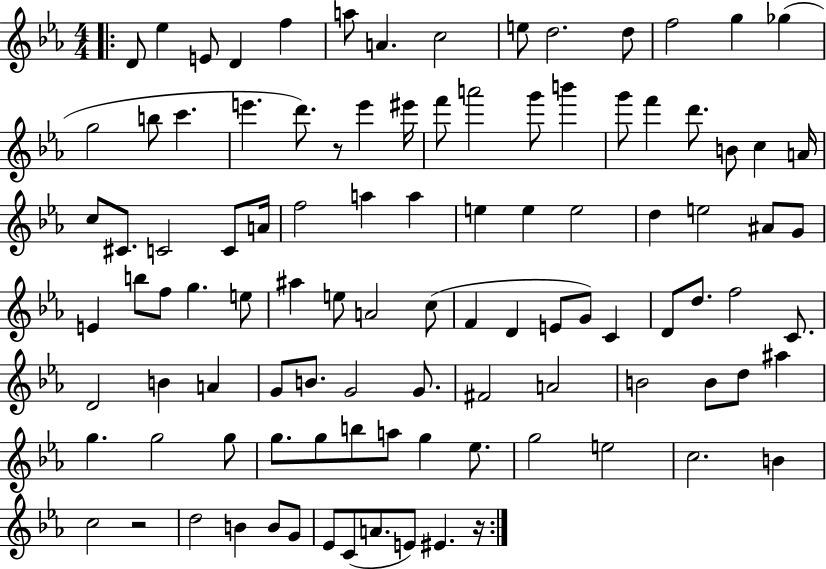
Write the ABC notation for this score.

X:1
T:
M:4/4
L:1/8
K:Eb
|: D e2 =E D2 f2 | =a =A3 c4 | =e d6 d | f4 g2 (_g2 |
g4 =b c'3 | =e'3 d'3/2) z =e'2 ^e'/2 | f' =a'4 g' =b'2 | g' f'2 d'3/2 =B c2 =A/2 |
c ^C3/2 =C4 =C =A/2 | f4 =a2 =a2 | =e2 =e2 =e4 | d2 =e4 ^A G |
=E2 =b f g3 =e | ^a2 =e =A4 (c | F2 D2 =E G) C2 | D d3/2 f4 C3/2 |
D4 =B2 =A2 | G =B3/2 G4 G3/2 | ^F4 =A4 | =B4 =B d ^a2 |
g3 g4 g | g3/2 g =b =a g2 e3/2 | g4 =e4 | c6 =B2 |
c4 z4 | d4 =B2 =B G | E (C =A3/2 =E) ^E3 z/2 :|